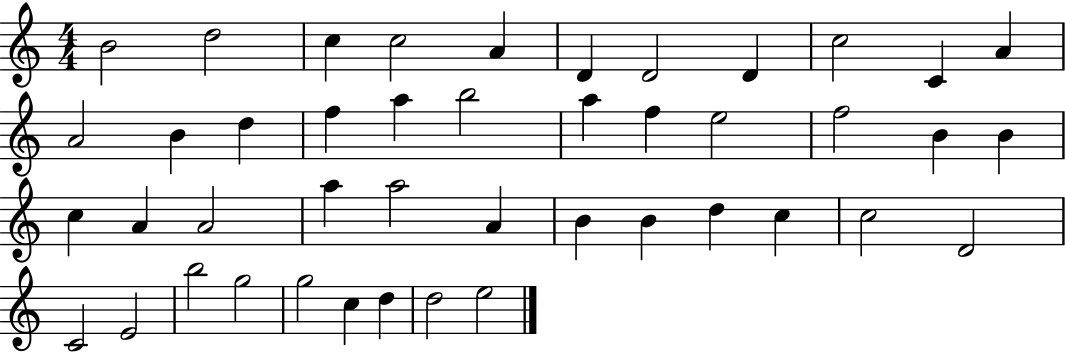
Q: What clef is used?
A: treble